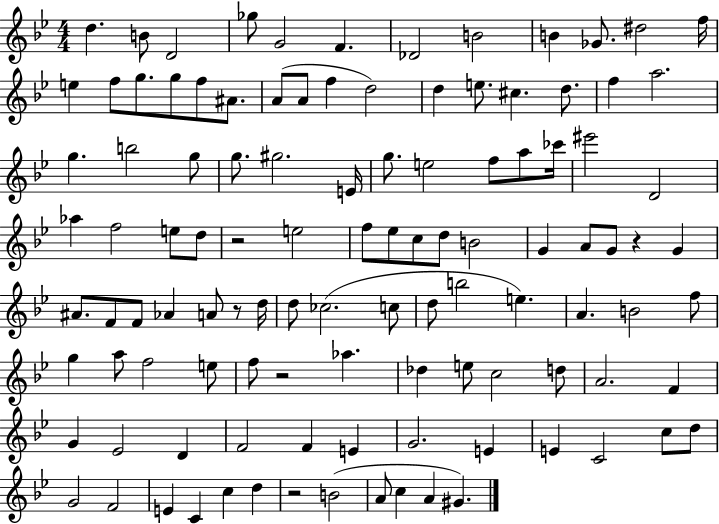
D5/q. B4/e D4/h Gb5/e G4/h F4/q. Db4/h B4/h B4/q Gb4/e. D#5/h F5/s E5/q F5/e G5/e. G5/e F5/e A#4/e. A4/e A4/e F5/q D5/h D5/q E5/e. C#5/q. D5/e. F5/q A5/h. G5/q. B5/h G5/e G5/e. G#5/h. E4/s G5/e. E5/h F5/e A5/e Cb6/s E#6/h D4/h Ab5/q F5/h E5/e D5/e R/h E5/h F5/e Eb5/e C5/e D5/e B4/h G4/q A4/e G4/e R/q G4/q A#4/e. F4/e F4/e Ab4/q A4/e R/e D5/s D5/e Cb5/h. C5/e D5/e B5/h E5/q. A4/q. B4/h F5/e G5/q A5/e F5/h E5/e F5/e R/h Ab5/q. Db5/q E5/e C5/h D5/e A4/h. F4/q G4/q Eb4/h D4/q F4/h F4/q E4/q G4/h. E4/q E4/q C4/h C5/e D5/e G4/h F4/h E4/q C4/q C5/q D5/q R/h B4/h A4/e C5/q A4/q G#4/q.